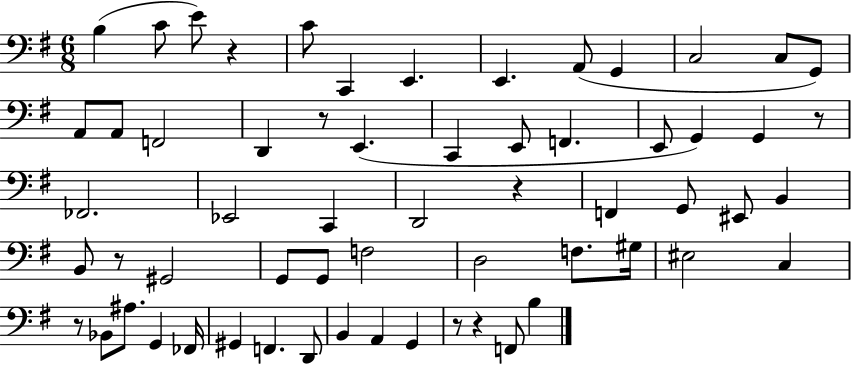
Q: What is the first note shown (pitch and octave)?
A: B3